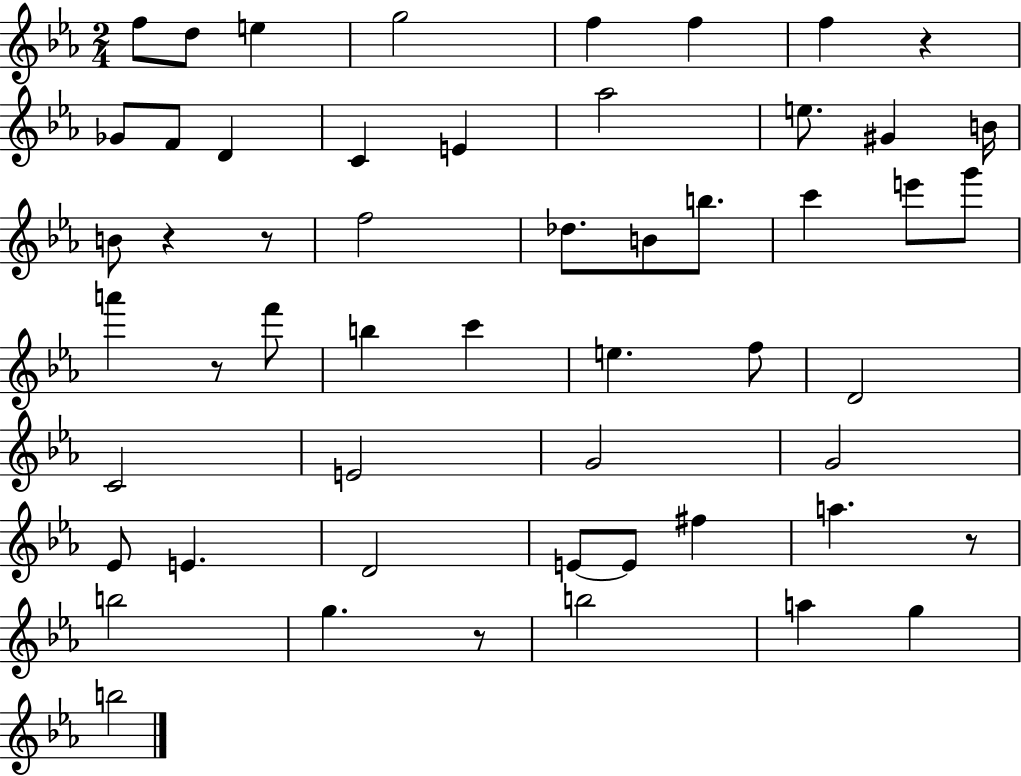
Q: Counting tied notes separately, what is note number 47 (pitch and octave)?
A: G5